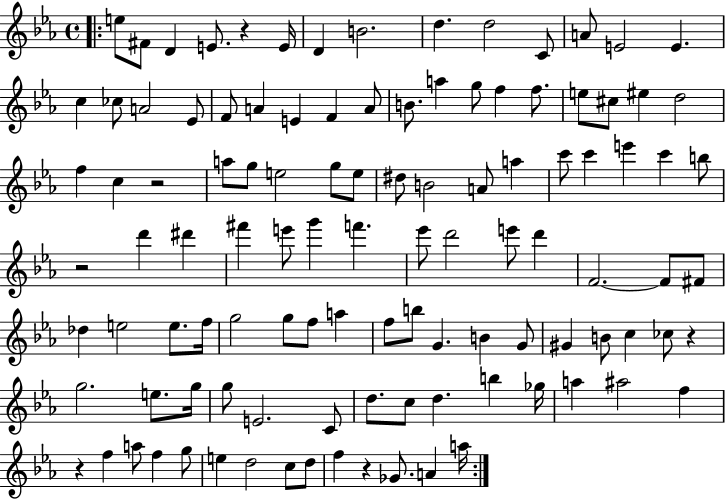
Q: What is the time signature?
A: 4/4